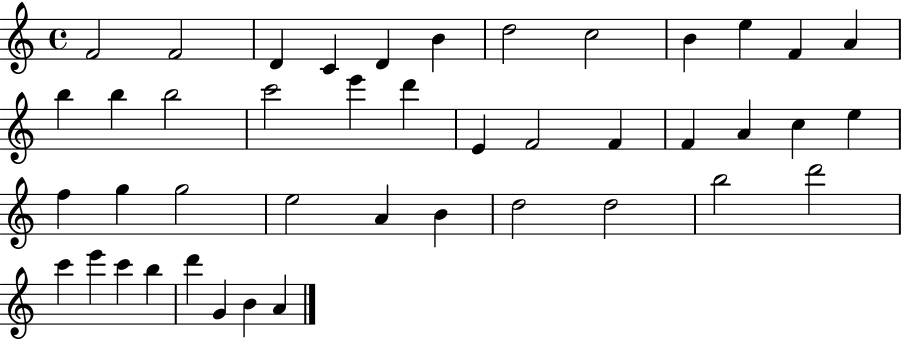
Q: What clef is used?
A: treble